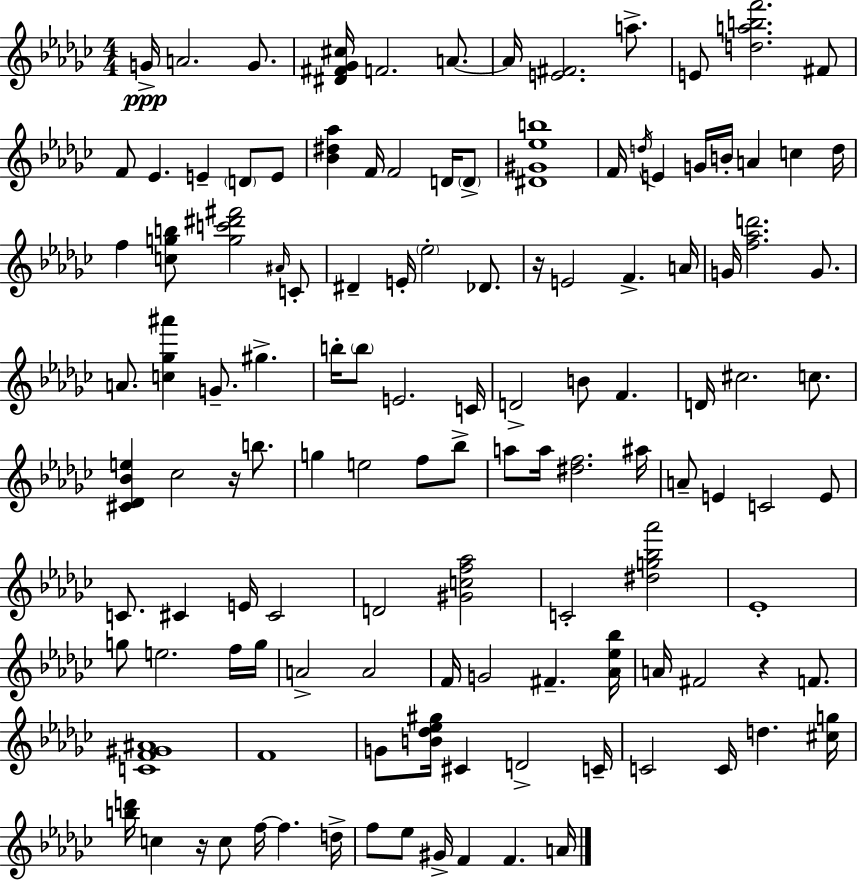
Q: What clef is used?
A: treble